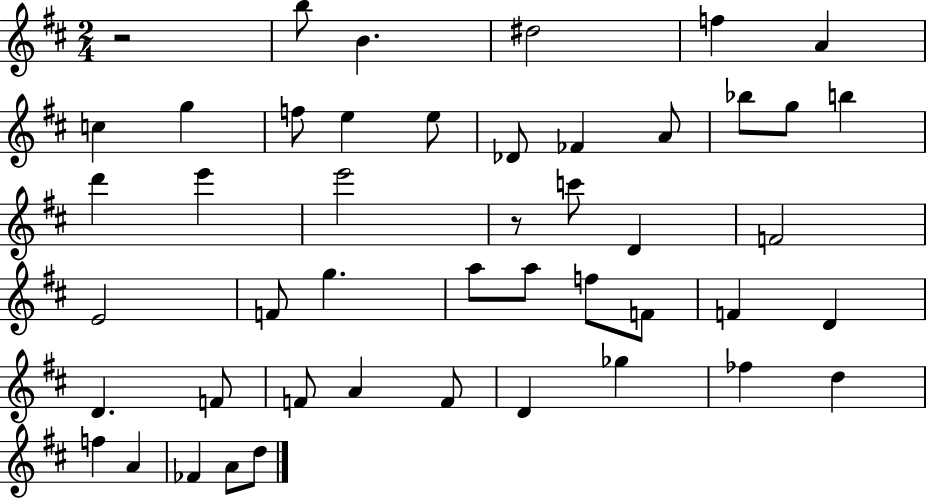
{
  \clef treble
  \numericTimeSignature
  \time 2/4
  \key d \major
  r2 | b''8 b'4. | dis''2 | f''4 a'4 | \break c''4 g''4 | f''8 e''4 e''8 | des'8 fes'4 a'8 | bes''8 g''8 b''4 | \break d'''4 e'''4 | e'''2 | r8 c'''8 d'4 | f'2 | \break e'2 | f'8 g''4. | a''8 a''8 f''8 f'8 | f'4 d'4 | \break d'4. f'8 | f'8 a'4 f'8 | d'4 ges''4 | fes''4 d''4 | \break f''4 a'4 | fes'4 a'8 d''8 | \bar "|."
}